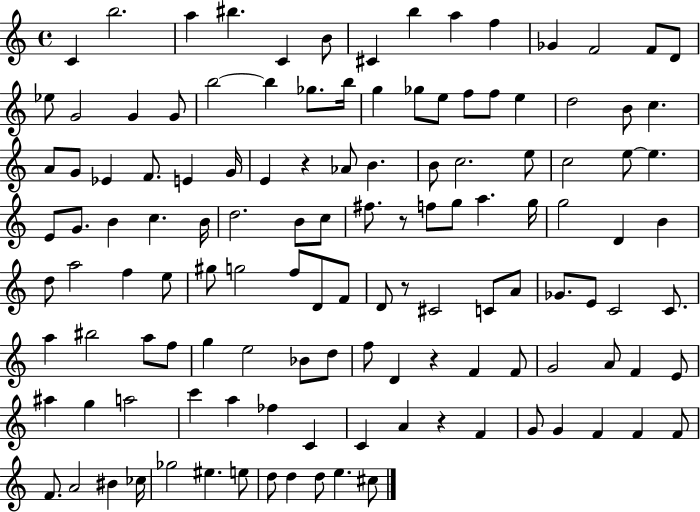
{
  \clef treble
  \time 4/4
  \defaultTimeSignature
  \key c \major
  c'4 b''2. | a''4 bis''4. c'4 b'8 | cis'4 b''4 a''4 f''4 | ges'4 f'2 f'8 d'8 | \break ees''8 g'2 g'4 g'8 | b''2~ b''4 ges''8. b''16 | g''4 ges''8 e''8 f''8 f''8 e''4 | d''2 b'8 c''4. | \break a'8 g'8 ees'4 f'8. e'4 g'16 | e'4 r4 aes'8 b'4. | b'8 c''2. e''8 | c''2 e''8~ e''4. | \break e'8 g'8. b'4 c''4. b'16 | d''2. b'8 c''8 | fis''8. r8 f''8 g''8 a''4. g''16 | g''2 d'4 b'4 | \break d''8 a''2 f''4 e''8 | gis''8 g''2 f''8 d'8 f'8 | d'8 r8 cis'2 c'8 a'8 | ges'8. e'8 c'2 c'8. | \break a''4 bis''2 a''8 f''8 | g''4 e''2 bes'8 d''8 | f''8 d'4 r4 f'4 f'8 | g'2 a'8 f'4 e'8 | \break ais''4 g''4 a''2 | c'''4 a''4 fes''4 c'4 | c'4 a'4 r4 f'4 | g'8 g'4 f'4 f'4 f'8 | \break f'8. a'2 bis'4 ces''16 | ges''2 eis''4. e''8 | d''8 d''4 d''8 e''4. cis''8 | \bar "|."
}